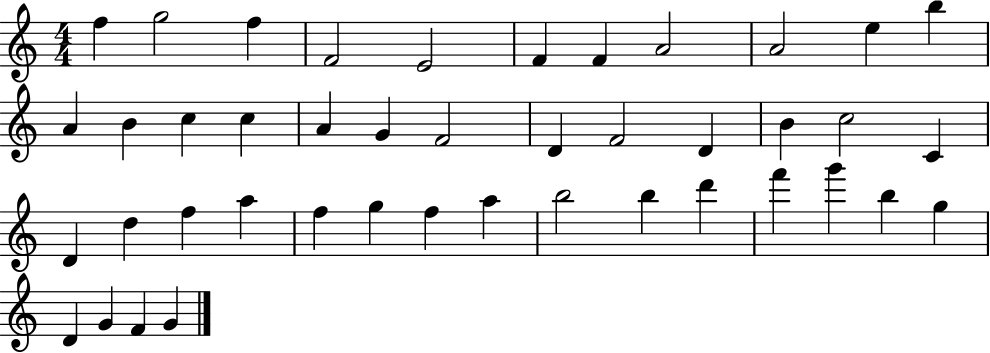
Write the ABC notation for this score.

X:1
T:
M:4/4
L:1/8
K:C
f2 g4 f2 | F4 E4 | F2 F2 A4 | A4 e2 b2 |
A2 B2 c2 c2 | A2 G2 F4 | D2 F4 D2 | B2 c4 C2 |
D2 d2 f2 a2 | f2 g2 f2 a2 | b4 b2 d'2 | f'2 g'2 b2 g2 |
D2 G2 F2 G2 |]